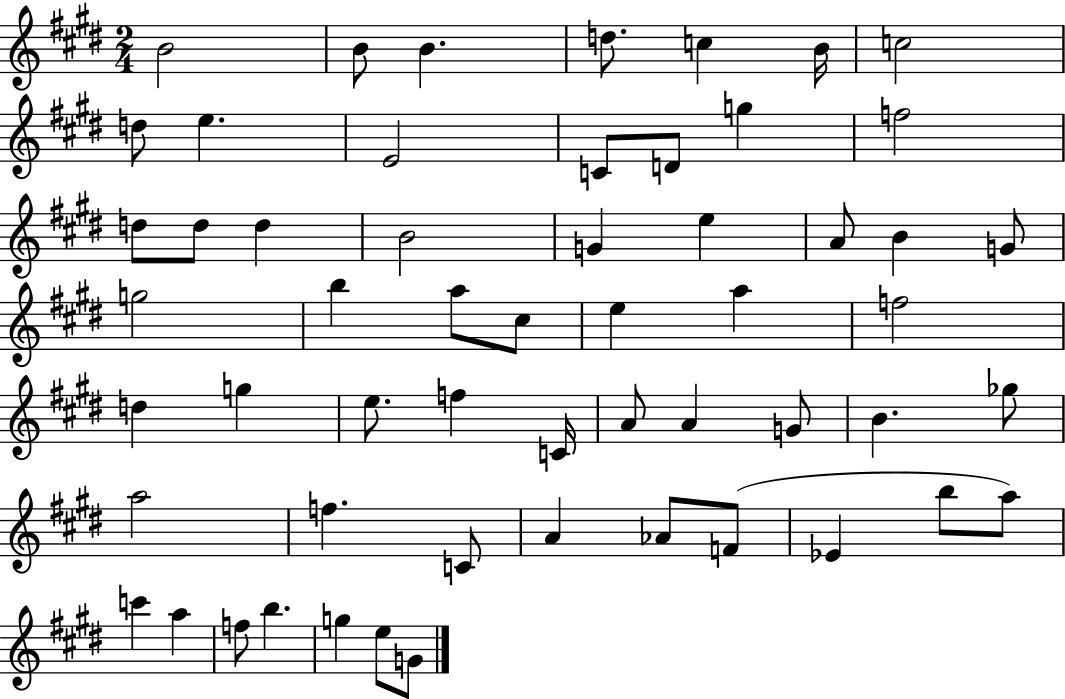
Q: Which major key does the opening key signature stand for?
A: E major